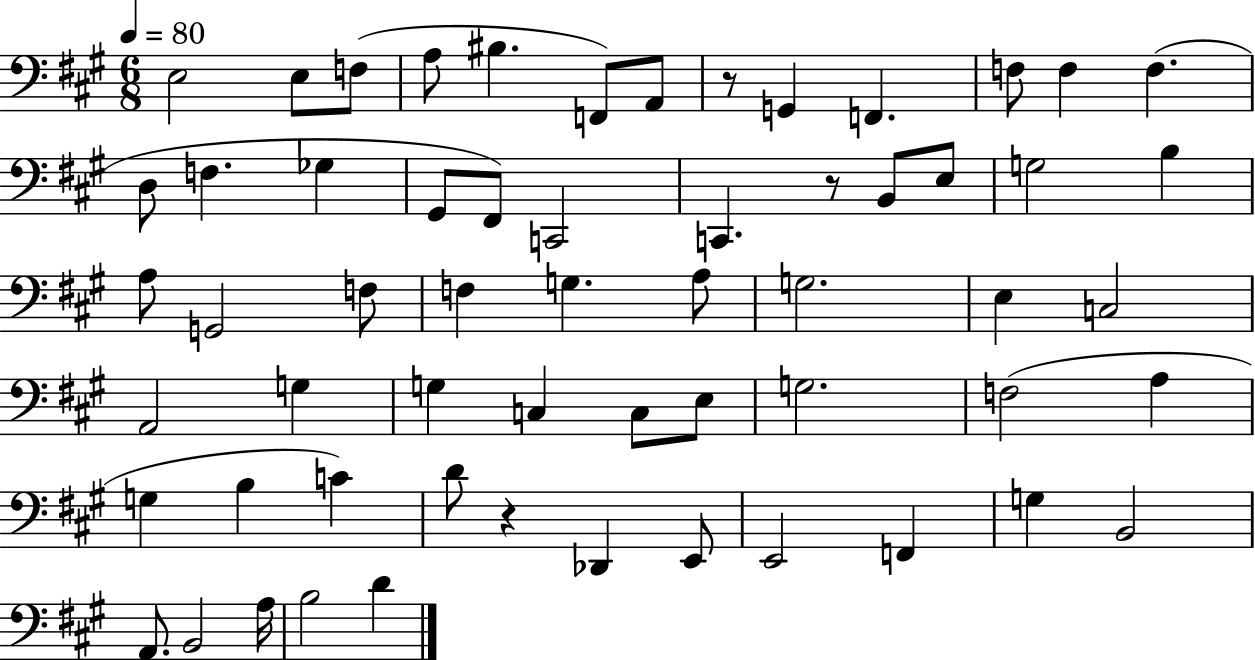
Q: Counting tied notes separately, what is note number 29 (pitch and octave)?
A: A3